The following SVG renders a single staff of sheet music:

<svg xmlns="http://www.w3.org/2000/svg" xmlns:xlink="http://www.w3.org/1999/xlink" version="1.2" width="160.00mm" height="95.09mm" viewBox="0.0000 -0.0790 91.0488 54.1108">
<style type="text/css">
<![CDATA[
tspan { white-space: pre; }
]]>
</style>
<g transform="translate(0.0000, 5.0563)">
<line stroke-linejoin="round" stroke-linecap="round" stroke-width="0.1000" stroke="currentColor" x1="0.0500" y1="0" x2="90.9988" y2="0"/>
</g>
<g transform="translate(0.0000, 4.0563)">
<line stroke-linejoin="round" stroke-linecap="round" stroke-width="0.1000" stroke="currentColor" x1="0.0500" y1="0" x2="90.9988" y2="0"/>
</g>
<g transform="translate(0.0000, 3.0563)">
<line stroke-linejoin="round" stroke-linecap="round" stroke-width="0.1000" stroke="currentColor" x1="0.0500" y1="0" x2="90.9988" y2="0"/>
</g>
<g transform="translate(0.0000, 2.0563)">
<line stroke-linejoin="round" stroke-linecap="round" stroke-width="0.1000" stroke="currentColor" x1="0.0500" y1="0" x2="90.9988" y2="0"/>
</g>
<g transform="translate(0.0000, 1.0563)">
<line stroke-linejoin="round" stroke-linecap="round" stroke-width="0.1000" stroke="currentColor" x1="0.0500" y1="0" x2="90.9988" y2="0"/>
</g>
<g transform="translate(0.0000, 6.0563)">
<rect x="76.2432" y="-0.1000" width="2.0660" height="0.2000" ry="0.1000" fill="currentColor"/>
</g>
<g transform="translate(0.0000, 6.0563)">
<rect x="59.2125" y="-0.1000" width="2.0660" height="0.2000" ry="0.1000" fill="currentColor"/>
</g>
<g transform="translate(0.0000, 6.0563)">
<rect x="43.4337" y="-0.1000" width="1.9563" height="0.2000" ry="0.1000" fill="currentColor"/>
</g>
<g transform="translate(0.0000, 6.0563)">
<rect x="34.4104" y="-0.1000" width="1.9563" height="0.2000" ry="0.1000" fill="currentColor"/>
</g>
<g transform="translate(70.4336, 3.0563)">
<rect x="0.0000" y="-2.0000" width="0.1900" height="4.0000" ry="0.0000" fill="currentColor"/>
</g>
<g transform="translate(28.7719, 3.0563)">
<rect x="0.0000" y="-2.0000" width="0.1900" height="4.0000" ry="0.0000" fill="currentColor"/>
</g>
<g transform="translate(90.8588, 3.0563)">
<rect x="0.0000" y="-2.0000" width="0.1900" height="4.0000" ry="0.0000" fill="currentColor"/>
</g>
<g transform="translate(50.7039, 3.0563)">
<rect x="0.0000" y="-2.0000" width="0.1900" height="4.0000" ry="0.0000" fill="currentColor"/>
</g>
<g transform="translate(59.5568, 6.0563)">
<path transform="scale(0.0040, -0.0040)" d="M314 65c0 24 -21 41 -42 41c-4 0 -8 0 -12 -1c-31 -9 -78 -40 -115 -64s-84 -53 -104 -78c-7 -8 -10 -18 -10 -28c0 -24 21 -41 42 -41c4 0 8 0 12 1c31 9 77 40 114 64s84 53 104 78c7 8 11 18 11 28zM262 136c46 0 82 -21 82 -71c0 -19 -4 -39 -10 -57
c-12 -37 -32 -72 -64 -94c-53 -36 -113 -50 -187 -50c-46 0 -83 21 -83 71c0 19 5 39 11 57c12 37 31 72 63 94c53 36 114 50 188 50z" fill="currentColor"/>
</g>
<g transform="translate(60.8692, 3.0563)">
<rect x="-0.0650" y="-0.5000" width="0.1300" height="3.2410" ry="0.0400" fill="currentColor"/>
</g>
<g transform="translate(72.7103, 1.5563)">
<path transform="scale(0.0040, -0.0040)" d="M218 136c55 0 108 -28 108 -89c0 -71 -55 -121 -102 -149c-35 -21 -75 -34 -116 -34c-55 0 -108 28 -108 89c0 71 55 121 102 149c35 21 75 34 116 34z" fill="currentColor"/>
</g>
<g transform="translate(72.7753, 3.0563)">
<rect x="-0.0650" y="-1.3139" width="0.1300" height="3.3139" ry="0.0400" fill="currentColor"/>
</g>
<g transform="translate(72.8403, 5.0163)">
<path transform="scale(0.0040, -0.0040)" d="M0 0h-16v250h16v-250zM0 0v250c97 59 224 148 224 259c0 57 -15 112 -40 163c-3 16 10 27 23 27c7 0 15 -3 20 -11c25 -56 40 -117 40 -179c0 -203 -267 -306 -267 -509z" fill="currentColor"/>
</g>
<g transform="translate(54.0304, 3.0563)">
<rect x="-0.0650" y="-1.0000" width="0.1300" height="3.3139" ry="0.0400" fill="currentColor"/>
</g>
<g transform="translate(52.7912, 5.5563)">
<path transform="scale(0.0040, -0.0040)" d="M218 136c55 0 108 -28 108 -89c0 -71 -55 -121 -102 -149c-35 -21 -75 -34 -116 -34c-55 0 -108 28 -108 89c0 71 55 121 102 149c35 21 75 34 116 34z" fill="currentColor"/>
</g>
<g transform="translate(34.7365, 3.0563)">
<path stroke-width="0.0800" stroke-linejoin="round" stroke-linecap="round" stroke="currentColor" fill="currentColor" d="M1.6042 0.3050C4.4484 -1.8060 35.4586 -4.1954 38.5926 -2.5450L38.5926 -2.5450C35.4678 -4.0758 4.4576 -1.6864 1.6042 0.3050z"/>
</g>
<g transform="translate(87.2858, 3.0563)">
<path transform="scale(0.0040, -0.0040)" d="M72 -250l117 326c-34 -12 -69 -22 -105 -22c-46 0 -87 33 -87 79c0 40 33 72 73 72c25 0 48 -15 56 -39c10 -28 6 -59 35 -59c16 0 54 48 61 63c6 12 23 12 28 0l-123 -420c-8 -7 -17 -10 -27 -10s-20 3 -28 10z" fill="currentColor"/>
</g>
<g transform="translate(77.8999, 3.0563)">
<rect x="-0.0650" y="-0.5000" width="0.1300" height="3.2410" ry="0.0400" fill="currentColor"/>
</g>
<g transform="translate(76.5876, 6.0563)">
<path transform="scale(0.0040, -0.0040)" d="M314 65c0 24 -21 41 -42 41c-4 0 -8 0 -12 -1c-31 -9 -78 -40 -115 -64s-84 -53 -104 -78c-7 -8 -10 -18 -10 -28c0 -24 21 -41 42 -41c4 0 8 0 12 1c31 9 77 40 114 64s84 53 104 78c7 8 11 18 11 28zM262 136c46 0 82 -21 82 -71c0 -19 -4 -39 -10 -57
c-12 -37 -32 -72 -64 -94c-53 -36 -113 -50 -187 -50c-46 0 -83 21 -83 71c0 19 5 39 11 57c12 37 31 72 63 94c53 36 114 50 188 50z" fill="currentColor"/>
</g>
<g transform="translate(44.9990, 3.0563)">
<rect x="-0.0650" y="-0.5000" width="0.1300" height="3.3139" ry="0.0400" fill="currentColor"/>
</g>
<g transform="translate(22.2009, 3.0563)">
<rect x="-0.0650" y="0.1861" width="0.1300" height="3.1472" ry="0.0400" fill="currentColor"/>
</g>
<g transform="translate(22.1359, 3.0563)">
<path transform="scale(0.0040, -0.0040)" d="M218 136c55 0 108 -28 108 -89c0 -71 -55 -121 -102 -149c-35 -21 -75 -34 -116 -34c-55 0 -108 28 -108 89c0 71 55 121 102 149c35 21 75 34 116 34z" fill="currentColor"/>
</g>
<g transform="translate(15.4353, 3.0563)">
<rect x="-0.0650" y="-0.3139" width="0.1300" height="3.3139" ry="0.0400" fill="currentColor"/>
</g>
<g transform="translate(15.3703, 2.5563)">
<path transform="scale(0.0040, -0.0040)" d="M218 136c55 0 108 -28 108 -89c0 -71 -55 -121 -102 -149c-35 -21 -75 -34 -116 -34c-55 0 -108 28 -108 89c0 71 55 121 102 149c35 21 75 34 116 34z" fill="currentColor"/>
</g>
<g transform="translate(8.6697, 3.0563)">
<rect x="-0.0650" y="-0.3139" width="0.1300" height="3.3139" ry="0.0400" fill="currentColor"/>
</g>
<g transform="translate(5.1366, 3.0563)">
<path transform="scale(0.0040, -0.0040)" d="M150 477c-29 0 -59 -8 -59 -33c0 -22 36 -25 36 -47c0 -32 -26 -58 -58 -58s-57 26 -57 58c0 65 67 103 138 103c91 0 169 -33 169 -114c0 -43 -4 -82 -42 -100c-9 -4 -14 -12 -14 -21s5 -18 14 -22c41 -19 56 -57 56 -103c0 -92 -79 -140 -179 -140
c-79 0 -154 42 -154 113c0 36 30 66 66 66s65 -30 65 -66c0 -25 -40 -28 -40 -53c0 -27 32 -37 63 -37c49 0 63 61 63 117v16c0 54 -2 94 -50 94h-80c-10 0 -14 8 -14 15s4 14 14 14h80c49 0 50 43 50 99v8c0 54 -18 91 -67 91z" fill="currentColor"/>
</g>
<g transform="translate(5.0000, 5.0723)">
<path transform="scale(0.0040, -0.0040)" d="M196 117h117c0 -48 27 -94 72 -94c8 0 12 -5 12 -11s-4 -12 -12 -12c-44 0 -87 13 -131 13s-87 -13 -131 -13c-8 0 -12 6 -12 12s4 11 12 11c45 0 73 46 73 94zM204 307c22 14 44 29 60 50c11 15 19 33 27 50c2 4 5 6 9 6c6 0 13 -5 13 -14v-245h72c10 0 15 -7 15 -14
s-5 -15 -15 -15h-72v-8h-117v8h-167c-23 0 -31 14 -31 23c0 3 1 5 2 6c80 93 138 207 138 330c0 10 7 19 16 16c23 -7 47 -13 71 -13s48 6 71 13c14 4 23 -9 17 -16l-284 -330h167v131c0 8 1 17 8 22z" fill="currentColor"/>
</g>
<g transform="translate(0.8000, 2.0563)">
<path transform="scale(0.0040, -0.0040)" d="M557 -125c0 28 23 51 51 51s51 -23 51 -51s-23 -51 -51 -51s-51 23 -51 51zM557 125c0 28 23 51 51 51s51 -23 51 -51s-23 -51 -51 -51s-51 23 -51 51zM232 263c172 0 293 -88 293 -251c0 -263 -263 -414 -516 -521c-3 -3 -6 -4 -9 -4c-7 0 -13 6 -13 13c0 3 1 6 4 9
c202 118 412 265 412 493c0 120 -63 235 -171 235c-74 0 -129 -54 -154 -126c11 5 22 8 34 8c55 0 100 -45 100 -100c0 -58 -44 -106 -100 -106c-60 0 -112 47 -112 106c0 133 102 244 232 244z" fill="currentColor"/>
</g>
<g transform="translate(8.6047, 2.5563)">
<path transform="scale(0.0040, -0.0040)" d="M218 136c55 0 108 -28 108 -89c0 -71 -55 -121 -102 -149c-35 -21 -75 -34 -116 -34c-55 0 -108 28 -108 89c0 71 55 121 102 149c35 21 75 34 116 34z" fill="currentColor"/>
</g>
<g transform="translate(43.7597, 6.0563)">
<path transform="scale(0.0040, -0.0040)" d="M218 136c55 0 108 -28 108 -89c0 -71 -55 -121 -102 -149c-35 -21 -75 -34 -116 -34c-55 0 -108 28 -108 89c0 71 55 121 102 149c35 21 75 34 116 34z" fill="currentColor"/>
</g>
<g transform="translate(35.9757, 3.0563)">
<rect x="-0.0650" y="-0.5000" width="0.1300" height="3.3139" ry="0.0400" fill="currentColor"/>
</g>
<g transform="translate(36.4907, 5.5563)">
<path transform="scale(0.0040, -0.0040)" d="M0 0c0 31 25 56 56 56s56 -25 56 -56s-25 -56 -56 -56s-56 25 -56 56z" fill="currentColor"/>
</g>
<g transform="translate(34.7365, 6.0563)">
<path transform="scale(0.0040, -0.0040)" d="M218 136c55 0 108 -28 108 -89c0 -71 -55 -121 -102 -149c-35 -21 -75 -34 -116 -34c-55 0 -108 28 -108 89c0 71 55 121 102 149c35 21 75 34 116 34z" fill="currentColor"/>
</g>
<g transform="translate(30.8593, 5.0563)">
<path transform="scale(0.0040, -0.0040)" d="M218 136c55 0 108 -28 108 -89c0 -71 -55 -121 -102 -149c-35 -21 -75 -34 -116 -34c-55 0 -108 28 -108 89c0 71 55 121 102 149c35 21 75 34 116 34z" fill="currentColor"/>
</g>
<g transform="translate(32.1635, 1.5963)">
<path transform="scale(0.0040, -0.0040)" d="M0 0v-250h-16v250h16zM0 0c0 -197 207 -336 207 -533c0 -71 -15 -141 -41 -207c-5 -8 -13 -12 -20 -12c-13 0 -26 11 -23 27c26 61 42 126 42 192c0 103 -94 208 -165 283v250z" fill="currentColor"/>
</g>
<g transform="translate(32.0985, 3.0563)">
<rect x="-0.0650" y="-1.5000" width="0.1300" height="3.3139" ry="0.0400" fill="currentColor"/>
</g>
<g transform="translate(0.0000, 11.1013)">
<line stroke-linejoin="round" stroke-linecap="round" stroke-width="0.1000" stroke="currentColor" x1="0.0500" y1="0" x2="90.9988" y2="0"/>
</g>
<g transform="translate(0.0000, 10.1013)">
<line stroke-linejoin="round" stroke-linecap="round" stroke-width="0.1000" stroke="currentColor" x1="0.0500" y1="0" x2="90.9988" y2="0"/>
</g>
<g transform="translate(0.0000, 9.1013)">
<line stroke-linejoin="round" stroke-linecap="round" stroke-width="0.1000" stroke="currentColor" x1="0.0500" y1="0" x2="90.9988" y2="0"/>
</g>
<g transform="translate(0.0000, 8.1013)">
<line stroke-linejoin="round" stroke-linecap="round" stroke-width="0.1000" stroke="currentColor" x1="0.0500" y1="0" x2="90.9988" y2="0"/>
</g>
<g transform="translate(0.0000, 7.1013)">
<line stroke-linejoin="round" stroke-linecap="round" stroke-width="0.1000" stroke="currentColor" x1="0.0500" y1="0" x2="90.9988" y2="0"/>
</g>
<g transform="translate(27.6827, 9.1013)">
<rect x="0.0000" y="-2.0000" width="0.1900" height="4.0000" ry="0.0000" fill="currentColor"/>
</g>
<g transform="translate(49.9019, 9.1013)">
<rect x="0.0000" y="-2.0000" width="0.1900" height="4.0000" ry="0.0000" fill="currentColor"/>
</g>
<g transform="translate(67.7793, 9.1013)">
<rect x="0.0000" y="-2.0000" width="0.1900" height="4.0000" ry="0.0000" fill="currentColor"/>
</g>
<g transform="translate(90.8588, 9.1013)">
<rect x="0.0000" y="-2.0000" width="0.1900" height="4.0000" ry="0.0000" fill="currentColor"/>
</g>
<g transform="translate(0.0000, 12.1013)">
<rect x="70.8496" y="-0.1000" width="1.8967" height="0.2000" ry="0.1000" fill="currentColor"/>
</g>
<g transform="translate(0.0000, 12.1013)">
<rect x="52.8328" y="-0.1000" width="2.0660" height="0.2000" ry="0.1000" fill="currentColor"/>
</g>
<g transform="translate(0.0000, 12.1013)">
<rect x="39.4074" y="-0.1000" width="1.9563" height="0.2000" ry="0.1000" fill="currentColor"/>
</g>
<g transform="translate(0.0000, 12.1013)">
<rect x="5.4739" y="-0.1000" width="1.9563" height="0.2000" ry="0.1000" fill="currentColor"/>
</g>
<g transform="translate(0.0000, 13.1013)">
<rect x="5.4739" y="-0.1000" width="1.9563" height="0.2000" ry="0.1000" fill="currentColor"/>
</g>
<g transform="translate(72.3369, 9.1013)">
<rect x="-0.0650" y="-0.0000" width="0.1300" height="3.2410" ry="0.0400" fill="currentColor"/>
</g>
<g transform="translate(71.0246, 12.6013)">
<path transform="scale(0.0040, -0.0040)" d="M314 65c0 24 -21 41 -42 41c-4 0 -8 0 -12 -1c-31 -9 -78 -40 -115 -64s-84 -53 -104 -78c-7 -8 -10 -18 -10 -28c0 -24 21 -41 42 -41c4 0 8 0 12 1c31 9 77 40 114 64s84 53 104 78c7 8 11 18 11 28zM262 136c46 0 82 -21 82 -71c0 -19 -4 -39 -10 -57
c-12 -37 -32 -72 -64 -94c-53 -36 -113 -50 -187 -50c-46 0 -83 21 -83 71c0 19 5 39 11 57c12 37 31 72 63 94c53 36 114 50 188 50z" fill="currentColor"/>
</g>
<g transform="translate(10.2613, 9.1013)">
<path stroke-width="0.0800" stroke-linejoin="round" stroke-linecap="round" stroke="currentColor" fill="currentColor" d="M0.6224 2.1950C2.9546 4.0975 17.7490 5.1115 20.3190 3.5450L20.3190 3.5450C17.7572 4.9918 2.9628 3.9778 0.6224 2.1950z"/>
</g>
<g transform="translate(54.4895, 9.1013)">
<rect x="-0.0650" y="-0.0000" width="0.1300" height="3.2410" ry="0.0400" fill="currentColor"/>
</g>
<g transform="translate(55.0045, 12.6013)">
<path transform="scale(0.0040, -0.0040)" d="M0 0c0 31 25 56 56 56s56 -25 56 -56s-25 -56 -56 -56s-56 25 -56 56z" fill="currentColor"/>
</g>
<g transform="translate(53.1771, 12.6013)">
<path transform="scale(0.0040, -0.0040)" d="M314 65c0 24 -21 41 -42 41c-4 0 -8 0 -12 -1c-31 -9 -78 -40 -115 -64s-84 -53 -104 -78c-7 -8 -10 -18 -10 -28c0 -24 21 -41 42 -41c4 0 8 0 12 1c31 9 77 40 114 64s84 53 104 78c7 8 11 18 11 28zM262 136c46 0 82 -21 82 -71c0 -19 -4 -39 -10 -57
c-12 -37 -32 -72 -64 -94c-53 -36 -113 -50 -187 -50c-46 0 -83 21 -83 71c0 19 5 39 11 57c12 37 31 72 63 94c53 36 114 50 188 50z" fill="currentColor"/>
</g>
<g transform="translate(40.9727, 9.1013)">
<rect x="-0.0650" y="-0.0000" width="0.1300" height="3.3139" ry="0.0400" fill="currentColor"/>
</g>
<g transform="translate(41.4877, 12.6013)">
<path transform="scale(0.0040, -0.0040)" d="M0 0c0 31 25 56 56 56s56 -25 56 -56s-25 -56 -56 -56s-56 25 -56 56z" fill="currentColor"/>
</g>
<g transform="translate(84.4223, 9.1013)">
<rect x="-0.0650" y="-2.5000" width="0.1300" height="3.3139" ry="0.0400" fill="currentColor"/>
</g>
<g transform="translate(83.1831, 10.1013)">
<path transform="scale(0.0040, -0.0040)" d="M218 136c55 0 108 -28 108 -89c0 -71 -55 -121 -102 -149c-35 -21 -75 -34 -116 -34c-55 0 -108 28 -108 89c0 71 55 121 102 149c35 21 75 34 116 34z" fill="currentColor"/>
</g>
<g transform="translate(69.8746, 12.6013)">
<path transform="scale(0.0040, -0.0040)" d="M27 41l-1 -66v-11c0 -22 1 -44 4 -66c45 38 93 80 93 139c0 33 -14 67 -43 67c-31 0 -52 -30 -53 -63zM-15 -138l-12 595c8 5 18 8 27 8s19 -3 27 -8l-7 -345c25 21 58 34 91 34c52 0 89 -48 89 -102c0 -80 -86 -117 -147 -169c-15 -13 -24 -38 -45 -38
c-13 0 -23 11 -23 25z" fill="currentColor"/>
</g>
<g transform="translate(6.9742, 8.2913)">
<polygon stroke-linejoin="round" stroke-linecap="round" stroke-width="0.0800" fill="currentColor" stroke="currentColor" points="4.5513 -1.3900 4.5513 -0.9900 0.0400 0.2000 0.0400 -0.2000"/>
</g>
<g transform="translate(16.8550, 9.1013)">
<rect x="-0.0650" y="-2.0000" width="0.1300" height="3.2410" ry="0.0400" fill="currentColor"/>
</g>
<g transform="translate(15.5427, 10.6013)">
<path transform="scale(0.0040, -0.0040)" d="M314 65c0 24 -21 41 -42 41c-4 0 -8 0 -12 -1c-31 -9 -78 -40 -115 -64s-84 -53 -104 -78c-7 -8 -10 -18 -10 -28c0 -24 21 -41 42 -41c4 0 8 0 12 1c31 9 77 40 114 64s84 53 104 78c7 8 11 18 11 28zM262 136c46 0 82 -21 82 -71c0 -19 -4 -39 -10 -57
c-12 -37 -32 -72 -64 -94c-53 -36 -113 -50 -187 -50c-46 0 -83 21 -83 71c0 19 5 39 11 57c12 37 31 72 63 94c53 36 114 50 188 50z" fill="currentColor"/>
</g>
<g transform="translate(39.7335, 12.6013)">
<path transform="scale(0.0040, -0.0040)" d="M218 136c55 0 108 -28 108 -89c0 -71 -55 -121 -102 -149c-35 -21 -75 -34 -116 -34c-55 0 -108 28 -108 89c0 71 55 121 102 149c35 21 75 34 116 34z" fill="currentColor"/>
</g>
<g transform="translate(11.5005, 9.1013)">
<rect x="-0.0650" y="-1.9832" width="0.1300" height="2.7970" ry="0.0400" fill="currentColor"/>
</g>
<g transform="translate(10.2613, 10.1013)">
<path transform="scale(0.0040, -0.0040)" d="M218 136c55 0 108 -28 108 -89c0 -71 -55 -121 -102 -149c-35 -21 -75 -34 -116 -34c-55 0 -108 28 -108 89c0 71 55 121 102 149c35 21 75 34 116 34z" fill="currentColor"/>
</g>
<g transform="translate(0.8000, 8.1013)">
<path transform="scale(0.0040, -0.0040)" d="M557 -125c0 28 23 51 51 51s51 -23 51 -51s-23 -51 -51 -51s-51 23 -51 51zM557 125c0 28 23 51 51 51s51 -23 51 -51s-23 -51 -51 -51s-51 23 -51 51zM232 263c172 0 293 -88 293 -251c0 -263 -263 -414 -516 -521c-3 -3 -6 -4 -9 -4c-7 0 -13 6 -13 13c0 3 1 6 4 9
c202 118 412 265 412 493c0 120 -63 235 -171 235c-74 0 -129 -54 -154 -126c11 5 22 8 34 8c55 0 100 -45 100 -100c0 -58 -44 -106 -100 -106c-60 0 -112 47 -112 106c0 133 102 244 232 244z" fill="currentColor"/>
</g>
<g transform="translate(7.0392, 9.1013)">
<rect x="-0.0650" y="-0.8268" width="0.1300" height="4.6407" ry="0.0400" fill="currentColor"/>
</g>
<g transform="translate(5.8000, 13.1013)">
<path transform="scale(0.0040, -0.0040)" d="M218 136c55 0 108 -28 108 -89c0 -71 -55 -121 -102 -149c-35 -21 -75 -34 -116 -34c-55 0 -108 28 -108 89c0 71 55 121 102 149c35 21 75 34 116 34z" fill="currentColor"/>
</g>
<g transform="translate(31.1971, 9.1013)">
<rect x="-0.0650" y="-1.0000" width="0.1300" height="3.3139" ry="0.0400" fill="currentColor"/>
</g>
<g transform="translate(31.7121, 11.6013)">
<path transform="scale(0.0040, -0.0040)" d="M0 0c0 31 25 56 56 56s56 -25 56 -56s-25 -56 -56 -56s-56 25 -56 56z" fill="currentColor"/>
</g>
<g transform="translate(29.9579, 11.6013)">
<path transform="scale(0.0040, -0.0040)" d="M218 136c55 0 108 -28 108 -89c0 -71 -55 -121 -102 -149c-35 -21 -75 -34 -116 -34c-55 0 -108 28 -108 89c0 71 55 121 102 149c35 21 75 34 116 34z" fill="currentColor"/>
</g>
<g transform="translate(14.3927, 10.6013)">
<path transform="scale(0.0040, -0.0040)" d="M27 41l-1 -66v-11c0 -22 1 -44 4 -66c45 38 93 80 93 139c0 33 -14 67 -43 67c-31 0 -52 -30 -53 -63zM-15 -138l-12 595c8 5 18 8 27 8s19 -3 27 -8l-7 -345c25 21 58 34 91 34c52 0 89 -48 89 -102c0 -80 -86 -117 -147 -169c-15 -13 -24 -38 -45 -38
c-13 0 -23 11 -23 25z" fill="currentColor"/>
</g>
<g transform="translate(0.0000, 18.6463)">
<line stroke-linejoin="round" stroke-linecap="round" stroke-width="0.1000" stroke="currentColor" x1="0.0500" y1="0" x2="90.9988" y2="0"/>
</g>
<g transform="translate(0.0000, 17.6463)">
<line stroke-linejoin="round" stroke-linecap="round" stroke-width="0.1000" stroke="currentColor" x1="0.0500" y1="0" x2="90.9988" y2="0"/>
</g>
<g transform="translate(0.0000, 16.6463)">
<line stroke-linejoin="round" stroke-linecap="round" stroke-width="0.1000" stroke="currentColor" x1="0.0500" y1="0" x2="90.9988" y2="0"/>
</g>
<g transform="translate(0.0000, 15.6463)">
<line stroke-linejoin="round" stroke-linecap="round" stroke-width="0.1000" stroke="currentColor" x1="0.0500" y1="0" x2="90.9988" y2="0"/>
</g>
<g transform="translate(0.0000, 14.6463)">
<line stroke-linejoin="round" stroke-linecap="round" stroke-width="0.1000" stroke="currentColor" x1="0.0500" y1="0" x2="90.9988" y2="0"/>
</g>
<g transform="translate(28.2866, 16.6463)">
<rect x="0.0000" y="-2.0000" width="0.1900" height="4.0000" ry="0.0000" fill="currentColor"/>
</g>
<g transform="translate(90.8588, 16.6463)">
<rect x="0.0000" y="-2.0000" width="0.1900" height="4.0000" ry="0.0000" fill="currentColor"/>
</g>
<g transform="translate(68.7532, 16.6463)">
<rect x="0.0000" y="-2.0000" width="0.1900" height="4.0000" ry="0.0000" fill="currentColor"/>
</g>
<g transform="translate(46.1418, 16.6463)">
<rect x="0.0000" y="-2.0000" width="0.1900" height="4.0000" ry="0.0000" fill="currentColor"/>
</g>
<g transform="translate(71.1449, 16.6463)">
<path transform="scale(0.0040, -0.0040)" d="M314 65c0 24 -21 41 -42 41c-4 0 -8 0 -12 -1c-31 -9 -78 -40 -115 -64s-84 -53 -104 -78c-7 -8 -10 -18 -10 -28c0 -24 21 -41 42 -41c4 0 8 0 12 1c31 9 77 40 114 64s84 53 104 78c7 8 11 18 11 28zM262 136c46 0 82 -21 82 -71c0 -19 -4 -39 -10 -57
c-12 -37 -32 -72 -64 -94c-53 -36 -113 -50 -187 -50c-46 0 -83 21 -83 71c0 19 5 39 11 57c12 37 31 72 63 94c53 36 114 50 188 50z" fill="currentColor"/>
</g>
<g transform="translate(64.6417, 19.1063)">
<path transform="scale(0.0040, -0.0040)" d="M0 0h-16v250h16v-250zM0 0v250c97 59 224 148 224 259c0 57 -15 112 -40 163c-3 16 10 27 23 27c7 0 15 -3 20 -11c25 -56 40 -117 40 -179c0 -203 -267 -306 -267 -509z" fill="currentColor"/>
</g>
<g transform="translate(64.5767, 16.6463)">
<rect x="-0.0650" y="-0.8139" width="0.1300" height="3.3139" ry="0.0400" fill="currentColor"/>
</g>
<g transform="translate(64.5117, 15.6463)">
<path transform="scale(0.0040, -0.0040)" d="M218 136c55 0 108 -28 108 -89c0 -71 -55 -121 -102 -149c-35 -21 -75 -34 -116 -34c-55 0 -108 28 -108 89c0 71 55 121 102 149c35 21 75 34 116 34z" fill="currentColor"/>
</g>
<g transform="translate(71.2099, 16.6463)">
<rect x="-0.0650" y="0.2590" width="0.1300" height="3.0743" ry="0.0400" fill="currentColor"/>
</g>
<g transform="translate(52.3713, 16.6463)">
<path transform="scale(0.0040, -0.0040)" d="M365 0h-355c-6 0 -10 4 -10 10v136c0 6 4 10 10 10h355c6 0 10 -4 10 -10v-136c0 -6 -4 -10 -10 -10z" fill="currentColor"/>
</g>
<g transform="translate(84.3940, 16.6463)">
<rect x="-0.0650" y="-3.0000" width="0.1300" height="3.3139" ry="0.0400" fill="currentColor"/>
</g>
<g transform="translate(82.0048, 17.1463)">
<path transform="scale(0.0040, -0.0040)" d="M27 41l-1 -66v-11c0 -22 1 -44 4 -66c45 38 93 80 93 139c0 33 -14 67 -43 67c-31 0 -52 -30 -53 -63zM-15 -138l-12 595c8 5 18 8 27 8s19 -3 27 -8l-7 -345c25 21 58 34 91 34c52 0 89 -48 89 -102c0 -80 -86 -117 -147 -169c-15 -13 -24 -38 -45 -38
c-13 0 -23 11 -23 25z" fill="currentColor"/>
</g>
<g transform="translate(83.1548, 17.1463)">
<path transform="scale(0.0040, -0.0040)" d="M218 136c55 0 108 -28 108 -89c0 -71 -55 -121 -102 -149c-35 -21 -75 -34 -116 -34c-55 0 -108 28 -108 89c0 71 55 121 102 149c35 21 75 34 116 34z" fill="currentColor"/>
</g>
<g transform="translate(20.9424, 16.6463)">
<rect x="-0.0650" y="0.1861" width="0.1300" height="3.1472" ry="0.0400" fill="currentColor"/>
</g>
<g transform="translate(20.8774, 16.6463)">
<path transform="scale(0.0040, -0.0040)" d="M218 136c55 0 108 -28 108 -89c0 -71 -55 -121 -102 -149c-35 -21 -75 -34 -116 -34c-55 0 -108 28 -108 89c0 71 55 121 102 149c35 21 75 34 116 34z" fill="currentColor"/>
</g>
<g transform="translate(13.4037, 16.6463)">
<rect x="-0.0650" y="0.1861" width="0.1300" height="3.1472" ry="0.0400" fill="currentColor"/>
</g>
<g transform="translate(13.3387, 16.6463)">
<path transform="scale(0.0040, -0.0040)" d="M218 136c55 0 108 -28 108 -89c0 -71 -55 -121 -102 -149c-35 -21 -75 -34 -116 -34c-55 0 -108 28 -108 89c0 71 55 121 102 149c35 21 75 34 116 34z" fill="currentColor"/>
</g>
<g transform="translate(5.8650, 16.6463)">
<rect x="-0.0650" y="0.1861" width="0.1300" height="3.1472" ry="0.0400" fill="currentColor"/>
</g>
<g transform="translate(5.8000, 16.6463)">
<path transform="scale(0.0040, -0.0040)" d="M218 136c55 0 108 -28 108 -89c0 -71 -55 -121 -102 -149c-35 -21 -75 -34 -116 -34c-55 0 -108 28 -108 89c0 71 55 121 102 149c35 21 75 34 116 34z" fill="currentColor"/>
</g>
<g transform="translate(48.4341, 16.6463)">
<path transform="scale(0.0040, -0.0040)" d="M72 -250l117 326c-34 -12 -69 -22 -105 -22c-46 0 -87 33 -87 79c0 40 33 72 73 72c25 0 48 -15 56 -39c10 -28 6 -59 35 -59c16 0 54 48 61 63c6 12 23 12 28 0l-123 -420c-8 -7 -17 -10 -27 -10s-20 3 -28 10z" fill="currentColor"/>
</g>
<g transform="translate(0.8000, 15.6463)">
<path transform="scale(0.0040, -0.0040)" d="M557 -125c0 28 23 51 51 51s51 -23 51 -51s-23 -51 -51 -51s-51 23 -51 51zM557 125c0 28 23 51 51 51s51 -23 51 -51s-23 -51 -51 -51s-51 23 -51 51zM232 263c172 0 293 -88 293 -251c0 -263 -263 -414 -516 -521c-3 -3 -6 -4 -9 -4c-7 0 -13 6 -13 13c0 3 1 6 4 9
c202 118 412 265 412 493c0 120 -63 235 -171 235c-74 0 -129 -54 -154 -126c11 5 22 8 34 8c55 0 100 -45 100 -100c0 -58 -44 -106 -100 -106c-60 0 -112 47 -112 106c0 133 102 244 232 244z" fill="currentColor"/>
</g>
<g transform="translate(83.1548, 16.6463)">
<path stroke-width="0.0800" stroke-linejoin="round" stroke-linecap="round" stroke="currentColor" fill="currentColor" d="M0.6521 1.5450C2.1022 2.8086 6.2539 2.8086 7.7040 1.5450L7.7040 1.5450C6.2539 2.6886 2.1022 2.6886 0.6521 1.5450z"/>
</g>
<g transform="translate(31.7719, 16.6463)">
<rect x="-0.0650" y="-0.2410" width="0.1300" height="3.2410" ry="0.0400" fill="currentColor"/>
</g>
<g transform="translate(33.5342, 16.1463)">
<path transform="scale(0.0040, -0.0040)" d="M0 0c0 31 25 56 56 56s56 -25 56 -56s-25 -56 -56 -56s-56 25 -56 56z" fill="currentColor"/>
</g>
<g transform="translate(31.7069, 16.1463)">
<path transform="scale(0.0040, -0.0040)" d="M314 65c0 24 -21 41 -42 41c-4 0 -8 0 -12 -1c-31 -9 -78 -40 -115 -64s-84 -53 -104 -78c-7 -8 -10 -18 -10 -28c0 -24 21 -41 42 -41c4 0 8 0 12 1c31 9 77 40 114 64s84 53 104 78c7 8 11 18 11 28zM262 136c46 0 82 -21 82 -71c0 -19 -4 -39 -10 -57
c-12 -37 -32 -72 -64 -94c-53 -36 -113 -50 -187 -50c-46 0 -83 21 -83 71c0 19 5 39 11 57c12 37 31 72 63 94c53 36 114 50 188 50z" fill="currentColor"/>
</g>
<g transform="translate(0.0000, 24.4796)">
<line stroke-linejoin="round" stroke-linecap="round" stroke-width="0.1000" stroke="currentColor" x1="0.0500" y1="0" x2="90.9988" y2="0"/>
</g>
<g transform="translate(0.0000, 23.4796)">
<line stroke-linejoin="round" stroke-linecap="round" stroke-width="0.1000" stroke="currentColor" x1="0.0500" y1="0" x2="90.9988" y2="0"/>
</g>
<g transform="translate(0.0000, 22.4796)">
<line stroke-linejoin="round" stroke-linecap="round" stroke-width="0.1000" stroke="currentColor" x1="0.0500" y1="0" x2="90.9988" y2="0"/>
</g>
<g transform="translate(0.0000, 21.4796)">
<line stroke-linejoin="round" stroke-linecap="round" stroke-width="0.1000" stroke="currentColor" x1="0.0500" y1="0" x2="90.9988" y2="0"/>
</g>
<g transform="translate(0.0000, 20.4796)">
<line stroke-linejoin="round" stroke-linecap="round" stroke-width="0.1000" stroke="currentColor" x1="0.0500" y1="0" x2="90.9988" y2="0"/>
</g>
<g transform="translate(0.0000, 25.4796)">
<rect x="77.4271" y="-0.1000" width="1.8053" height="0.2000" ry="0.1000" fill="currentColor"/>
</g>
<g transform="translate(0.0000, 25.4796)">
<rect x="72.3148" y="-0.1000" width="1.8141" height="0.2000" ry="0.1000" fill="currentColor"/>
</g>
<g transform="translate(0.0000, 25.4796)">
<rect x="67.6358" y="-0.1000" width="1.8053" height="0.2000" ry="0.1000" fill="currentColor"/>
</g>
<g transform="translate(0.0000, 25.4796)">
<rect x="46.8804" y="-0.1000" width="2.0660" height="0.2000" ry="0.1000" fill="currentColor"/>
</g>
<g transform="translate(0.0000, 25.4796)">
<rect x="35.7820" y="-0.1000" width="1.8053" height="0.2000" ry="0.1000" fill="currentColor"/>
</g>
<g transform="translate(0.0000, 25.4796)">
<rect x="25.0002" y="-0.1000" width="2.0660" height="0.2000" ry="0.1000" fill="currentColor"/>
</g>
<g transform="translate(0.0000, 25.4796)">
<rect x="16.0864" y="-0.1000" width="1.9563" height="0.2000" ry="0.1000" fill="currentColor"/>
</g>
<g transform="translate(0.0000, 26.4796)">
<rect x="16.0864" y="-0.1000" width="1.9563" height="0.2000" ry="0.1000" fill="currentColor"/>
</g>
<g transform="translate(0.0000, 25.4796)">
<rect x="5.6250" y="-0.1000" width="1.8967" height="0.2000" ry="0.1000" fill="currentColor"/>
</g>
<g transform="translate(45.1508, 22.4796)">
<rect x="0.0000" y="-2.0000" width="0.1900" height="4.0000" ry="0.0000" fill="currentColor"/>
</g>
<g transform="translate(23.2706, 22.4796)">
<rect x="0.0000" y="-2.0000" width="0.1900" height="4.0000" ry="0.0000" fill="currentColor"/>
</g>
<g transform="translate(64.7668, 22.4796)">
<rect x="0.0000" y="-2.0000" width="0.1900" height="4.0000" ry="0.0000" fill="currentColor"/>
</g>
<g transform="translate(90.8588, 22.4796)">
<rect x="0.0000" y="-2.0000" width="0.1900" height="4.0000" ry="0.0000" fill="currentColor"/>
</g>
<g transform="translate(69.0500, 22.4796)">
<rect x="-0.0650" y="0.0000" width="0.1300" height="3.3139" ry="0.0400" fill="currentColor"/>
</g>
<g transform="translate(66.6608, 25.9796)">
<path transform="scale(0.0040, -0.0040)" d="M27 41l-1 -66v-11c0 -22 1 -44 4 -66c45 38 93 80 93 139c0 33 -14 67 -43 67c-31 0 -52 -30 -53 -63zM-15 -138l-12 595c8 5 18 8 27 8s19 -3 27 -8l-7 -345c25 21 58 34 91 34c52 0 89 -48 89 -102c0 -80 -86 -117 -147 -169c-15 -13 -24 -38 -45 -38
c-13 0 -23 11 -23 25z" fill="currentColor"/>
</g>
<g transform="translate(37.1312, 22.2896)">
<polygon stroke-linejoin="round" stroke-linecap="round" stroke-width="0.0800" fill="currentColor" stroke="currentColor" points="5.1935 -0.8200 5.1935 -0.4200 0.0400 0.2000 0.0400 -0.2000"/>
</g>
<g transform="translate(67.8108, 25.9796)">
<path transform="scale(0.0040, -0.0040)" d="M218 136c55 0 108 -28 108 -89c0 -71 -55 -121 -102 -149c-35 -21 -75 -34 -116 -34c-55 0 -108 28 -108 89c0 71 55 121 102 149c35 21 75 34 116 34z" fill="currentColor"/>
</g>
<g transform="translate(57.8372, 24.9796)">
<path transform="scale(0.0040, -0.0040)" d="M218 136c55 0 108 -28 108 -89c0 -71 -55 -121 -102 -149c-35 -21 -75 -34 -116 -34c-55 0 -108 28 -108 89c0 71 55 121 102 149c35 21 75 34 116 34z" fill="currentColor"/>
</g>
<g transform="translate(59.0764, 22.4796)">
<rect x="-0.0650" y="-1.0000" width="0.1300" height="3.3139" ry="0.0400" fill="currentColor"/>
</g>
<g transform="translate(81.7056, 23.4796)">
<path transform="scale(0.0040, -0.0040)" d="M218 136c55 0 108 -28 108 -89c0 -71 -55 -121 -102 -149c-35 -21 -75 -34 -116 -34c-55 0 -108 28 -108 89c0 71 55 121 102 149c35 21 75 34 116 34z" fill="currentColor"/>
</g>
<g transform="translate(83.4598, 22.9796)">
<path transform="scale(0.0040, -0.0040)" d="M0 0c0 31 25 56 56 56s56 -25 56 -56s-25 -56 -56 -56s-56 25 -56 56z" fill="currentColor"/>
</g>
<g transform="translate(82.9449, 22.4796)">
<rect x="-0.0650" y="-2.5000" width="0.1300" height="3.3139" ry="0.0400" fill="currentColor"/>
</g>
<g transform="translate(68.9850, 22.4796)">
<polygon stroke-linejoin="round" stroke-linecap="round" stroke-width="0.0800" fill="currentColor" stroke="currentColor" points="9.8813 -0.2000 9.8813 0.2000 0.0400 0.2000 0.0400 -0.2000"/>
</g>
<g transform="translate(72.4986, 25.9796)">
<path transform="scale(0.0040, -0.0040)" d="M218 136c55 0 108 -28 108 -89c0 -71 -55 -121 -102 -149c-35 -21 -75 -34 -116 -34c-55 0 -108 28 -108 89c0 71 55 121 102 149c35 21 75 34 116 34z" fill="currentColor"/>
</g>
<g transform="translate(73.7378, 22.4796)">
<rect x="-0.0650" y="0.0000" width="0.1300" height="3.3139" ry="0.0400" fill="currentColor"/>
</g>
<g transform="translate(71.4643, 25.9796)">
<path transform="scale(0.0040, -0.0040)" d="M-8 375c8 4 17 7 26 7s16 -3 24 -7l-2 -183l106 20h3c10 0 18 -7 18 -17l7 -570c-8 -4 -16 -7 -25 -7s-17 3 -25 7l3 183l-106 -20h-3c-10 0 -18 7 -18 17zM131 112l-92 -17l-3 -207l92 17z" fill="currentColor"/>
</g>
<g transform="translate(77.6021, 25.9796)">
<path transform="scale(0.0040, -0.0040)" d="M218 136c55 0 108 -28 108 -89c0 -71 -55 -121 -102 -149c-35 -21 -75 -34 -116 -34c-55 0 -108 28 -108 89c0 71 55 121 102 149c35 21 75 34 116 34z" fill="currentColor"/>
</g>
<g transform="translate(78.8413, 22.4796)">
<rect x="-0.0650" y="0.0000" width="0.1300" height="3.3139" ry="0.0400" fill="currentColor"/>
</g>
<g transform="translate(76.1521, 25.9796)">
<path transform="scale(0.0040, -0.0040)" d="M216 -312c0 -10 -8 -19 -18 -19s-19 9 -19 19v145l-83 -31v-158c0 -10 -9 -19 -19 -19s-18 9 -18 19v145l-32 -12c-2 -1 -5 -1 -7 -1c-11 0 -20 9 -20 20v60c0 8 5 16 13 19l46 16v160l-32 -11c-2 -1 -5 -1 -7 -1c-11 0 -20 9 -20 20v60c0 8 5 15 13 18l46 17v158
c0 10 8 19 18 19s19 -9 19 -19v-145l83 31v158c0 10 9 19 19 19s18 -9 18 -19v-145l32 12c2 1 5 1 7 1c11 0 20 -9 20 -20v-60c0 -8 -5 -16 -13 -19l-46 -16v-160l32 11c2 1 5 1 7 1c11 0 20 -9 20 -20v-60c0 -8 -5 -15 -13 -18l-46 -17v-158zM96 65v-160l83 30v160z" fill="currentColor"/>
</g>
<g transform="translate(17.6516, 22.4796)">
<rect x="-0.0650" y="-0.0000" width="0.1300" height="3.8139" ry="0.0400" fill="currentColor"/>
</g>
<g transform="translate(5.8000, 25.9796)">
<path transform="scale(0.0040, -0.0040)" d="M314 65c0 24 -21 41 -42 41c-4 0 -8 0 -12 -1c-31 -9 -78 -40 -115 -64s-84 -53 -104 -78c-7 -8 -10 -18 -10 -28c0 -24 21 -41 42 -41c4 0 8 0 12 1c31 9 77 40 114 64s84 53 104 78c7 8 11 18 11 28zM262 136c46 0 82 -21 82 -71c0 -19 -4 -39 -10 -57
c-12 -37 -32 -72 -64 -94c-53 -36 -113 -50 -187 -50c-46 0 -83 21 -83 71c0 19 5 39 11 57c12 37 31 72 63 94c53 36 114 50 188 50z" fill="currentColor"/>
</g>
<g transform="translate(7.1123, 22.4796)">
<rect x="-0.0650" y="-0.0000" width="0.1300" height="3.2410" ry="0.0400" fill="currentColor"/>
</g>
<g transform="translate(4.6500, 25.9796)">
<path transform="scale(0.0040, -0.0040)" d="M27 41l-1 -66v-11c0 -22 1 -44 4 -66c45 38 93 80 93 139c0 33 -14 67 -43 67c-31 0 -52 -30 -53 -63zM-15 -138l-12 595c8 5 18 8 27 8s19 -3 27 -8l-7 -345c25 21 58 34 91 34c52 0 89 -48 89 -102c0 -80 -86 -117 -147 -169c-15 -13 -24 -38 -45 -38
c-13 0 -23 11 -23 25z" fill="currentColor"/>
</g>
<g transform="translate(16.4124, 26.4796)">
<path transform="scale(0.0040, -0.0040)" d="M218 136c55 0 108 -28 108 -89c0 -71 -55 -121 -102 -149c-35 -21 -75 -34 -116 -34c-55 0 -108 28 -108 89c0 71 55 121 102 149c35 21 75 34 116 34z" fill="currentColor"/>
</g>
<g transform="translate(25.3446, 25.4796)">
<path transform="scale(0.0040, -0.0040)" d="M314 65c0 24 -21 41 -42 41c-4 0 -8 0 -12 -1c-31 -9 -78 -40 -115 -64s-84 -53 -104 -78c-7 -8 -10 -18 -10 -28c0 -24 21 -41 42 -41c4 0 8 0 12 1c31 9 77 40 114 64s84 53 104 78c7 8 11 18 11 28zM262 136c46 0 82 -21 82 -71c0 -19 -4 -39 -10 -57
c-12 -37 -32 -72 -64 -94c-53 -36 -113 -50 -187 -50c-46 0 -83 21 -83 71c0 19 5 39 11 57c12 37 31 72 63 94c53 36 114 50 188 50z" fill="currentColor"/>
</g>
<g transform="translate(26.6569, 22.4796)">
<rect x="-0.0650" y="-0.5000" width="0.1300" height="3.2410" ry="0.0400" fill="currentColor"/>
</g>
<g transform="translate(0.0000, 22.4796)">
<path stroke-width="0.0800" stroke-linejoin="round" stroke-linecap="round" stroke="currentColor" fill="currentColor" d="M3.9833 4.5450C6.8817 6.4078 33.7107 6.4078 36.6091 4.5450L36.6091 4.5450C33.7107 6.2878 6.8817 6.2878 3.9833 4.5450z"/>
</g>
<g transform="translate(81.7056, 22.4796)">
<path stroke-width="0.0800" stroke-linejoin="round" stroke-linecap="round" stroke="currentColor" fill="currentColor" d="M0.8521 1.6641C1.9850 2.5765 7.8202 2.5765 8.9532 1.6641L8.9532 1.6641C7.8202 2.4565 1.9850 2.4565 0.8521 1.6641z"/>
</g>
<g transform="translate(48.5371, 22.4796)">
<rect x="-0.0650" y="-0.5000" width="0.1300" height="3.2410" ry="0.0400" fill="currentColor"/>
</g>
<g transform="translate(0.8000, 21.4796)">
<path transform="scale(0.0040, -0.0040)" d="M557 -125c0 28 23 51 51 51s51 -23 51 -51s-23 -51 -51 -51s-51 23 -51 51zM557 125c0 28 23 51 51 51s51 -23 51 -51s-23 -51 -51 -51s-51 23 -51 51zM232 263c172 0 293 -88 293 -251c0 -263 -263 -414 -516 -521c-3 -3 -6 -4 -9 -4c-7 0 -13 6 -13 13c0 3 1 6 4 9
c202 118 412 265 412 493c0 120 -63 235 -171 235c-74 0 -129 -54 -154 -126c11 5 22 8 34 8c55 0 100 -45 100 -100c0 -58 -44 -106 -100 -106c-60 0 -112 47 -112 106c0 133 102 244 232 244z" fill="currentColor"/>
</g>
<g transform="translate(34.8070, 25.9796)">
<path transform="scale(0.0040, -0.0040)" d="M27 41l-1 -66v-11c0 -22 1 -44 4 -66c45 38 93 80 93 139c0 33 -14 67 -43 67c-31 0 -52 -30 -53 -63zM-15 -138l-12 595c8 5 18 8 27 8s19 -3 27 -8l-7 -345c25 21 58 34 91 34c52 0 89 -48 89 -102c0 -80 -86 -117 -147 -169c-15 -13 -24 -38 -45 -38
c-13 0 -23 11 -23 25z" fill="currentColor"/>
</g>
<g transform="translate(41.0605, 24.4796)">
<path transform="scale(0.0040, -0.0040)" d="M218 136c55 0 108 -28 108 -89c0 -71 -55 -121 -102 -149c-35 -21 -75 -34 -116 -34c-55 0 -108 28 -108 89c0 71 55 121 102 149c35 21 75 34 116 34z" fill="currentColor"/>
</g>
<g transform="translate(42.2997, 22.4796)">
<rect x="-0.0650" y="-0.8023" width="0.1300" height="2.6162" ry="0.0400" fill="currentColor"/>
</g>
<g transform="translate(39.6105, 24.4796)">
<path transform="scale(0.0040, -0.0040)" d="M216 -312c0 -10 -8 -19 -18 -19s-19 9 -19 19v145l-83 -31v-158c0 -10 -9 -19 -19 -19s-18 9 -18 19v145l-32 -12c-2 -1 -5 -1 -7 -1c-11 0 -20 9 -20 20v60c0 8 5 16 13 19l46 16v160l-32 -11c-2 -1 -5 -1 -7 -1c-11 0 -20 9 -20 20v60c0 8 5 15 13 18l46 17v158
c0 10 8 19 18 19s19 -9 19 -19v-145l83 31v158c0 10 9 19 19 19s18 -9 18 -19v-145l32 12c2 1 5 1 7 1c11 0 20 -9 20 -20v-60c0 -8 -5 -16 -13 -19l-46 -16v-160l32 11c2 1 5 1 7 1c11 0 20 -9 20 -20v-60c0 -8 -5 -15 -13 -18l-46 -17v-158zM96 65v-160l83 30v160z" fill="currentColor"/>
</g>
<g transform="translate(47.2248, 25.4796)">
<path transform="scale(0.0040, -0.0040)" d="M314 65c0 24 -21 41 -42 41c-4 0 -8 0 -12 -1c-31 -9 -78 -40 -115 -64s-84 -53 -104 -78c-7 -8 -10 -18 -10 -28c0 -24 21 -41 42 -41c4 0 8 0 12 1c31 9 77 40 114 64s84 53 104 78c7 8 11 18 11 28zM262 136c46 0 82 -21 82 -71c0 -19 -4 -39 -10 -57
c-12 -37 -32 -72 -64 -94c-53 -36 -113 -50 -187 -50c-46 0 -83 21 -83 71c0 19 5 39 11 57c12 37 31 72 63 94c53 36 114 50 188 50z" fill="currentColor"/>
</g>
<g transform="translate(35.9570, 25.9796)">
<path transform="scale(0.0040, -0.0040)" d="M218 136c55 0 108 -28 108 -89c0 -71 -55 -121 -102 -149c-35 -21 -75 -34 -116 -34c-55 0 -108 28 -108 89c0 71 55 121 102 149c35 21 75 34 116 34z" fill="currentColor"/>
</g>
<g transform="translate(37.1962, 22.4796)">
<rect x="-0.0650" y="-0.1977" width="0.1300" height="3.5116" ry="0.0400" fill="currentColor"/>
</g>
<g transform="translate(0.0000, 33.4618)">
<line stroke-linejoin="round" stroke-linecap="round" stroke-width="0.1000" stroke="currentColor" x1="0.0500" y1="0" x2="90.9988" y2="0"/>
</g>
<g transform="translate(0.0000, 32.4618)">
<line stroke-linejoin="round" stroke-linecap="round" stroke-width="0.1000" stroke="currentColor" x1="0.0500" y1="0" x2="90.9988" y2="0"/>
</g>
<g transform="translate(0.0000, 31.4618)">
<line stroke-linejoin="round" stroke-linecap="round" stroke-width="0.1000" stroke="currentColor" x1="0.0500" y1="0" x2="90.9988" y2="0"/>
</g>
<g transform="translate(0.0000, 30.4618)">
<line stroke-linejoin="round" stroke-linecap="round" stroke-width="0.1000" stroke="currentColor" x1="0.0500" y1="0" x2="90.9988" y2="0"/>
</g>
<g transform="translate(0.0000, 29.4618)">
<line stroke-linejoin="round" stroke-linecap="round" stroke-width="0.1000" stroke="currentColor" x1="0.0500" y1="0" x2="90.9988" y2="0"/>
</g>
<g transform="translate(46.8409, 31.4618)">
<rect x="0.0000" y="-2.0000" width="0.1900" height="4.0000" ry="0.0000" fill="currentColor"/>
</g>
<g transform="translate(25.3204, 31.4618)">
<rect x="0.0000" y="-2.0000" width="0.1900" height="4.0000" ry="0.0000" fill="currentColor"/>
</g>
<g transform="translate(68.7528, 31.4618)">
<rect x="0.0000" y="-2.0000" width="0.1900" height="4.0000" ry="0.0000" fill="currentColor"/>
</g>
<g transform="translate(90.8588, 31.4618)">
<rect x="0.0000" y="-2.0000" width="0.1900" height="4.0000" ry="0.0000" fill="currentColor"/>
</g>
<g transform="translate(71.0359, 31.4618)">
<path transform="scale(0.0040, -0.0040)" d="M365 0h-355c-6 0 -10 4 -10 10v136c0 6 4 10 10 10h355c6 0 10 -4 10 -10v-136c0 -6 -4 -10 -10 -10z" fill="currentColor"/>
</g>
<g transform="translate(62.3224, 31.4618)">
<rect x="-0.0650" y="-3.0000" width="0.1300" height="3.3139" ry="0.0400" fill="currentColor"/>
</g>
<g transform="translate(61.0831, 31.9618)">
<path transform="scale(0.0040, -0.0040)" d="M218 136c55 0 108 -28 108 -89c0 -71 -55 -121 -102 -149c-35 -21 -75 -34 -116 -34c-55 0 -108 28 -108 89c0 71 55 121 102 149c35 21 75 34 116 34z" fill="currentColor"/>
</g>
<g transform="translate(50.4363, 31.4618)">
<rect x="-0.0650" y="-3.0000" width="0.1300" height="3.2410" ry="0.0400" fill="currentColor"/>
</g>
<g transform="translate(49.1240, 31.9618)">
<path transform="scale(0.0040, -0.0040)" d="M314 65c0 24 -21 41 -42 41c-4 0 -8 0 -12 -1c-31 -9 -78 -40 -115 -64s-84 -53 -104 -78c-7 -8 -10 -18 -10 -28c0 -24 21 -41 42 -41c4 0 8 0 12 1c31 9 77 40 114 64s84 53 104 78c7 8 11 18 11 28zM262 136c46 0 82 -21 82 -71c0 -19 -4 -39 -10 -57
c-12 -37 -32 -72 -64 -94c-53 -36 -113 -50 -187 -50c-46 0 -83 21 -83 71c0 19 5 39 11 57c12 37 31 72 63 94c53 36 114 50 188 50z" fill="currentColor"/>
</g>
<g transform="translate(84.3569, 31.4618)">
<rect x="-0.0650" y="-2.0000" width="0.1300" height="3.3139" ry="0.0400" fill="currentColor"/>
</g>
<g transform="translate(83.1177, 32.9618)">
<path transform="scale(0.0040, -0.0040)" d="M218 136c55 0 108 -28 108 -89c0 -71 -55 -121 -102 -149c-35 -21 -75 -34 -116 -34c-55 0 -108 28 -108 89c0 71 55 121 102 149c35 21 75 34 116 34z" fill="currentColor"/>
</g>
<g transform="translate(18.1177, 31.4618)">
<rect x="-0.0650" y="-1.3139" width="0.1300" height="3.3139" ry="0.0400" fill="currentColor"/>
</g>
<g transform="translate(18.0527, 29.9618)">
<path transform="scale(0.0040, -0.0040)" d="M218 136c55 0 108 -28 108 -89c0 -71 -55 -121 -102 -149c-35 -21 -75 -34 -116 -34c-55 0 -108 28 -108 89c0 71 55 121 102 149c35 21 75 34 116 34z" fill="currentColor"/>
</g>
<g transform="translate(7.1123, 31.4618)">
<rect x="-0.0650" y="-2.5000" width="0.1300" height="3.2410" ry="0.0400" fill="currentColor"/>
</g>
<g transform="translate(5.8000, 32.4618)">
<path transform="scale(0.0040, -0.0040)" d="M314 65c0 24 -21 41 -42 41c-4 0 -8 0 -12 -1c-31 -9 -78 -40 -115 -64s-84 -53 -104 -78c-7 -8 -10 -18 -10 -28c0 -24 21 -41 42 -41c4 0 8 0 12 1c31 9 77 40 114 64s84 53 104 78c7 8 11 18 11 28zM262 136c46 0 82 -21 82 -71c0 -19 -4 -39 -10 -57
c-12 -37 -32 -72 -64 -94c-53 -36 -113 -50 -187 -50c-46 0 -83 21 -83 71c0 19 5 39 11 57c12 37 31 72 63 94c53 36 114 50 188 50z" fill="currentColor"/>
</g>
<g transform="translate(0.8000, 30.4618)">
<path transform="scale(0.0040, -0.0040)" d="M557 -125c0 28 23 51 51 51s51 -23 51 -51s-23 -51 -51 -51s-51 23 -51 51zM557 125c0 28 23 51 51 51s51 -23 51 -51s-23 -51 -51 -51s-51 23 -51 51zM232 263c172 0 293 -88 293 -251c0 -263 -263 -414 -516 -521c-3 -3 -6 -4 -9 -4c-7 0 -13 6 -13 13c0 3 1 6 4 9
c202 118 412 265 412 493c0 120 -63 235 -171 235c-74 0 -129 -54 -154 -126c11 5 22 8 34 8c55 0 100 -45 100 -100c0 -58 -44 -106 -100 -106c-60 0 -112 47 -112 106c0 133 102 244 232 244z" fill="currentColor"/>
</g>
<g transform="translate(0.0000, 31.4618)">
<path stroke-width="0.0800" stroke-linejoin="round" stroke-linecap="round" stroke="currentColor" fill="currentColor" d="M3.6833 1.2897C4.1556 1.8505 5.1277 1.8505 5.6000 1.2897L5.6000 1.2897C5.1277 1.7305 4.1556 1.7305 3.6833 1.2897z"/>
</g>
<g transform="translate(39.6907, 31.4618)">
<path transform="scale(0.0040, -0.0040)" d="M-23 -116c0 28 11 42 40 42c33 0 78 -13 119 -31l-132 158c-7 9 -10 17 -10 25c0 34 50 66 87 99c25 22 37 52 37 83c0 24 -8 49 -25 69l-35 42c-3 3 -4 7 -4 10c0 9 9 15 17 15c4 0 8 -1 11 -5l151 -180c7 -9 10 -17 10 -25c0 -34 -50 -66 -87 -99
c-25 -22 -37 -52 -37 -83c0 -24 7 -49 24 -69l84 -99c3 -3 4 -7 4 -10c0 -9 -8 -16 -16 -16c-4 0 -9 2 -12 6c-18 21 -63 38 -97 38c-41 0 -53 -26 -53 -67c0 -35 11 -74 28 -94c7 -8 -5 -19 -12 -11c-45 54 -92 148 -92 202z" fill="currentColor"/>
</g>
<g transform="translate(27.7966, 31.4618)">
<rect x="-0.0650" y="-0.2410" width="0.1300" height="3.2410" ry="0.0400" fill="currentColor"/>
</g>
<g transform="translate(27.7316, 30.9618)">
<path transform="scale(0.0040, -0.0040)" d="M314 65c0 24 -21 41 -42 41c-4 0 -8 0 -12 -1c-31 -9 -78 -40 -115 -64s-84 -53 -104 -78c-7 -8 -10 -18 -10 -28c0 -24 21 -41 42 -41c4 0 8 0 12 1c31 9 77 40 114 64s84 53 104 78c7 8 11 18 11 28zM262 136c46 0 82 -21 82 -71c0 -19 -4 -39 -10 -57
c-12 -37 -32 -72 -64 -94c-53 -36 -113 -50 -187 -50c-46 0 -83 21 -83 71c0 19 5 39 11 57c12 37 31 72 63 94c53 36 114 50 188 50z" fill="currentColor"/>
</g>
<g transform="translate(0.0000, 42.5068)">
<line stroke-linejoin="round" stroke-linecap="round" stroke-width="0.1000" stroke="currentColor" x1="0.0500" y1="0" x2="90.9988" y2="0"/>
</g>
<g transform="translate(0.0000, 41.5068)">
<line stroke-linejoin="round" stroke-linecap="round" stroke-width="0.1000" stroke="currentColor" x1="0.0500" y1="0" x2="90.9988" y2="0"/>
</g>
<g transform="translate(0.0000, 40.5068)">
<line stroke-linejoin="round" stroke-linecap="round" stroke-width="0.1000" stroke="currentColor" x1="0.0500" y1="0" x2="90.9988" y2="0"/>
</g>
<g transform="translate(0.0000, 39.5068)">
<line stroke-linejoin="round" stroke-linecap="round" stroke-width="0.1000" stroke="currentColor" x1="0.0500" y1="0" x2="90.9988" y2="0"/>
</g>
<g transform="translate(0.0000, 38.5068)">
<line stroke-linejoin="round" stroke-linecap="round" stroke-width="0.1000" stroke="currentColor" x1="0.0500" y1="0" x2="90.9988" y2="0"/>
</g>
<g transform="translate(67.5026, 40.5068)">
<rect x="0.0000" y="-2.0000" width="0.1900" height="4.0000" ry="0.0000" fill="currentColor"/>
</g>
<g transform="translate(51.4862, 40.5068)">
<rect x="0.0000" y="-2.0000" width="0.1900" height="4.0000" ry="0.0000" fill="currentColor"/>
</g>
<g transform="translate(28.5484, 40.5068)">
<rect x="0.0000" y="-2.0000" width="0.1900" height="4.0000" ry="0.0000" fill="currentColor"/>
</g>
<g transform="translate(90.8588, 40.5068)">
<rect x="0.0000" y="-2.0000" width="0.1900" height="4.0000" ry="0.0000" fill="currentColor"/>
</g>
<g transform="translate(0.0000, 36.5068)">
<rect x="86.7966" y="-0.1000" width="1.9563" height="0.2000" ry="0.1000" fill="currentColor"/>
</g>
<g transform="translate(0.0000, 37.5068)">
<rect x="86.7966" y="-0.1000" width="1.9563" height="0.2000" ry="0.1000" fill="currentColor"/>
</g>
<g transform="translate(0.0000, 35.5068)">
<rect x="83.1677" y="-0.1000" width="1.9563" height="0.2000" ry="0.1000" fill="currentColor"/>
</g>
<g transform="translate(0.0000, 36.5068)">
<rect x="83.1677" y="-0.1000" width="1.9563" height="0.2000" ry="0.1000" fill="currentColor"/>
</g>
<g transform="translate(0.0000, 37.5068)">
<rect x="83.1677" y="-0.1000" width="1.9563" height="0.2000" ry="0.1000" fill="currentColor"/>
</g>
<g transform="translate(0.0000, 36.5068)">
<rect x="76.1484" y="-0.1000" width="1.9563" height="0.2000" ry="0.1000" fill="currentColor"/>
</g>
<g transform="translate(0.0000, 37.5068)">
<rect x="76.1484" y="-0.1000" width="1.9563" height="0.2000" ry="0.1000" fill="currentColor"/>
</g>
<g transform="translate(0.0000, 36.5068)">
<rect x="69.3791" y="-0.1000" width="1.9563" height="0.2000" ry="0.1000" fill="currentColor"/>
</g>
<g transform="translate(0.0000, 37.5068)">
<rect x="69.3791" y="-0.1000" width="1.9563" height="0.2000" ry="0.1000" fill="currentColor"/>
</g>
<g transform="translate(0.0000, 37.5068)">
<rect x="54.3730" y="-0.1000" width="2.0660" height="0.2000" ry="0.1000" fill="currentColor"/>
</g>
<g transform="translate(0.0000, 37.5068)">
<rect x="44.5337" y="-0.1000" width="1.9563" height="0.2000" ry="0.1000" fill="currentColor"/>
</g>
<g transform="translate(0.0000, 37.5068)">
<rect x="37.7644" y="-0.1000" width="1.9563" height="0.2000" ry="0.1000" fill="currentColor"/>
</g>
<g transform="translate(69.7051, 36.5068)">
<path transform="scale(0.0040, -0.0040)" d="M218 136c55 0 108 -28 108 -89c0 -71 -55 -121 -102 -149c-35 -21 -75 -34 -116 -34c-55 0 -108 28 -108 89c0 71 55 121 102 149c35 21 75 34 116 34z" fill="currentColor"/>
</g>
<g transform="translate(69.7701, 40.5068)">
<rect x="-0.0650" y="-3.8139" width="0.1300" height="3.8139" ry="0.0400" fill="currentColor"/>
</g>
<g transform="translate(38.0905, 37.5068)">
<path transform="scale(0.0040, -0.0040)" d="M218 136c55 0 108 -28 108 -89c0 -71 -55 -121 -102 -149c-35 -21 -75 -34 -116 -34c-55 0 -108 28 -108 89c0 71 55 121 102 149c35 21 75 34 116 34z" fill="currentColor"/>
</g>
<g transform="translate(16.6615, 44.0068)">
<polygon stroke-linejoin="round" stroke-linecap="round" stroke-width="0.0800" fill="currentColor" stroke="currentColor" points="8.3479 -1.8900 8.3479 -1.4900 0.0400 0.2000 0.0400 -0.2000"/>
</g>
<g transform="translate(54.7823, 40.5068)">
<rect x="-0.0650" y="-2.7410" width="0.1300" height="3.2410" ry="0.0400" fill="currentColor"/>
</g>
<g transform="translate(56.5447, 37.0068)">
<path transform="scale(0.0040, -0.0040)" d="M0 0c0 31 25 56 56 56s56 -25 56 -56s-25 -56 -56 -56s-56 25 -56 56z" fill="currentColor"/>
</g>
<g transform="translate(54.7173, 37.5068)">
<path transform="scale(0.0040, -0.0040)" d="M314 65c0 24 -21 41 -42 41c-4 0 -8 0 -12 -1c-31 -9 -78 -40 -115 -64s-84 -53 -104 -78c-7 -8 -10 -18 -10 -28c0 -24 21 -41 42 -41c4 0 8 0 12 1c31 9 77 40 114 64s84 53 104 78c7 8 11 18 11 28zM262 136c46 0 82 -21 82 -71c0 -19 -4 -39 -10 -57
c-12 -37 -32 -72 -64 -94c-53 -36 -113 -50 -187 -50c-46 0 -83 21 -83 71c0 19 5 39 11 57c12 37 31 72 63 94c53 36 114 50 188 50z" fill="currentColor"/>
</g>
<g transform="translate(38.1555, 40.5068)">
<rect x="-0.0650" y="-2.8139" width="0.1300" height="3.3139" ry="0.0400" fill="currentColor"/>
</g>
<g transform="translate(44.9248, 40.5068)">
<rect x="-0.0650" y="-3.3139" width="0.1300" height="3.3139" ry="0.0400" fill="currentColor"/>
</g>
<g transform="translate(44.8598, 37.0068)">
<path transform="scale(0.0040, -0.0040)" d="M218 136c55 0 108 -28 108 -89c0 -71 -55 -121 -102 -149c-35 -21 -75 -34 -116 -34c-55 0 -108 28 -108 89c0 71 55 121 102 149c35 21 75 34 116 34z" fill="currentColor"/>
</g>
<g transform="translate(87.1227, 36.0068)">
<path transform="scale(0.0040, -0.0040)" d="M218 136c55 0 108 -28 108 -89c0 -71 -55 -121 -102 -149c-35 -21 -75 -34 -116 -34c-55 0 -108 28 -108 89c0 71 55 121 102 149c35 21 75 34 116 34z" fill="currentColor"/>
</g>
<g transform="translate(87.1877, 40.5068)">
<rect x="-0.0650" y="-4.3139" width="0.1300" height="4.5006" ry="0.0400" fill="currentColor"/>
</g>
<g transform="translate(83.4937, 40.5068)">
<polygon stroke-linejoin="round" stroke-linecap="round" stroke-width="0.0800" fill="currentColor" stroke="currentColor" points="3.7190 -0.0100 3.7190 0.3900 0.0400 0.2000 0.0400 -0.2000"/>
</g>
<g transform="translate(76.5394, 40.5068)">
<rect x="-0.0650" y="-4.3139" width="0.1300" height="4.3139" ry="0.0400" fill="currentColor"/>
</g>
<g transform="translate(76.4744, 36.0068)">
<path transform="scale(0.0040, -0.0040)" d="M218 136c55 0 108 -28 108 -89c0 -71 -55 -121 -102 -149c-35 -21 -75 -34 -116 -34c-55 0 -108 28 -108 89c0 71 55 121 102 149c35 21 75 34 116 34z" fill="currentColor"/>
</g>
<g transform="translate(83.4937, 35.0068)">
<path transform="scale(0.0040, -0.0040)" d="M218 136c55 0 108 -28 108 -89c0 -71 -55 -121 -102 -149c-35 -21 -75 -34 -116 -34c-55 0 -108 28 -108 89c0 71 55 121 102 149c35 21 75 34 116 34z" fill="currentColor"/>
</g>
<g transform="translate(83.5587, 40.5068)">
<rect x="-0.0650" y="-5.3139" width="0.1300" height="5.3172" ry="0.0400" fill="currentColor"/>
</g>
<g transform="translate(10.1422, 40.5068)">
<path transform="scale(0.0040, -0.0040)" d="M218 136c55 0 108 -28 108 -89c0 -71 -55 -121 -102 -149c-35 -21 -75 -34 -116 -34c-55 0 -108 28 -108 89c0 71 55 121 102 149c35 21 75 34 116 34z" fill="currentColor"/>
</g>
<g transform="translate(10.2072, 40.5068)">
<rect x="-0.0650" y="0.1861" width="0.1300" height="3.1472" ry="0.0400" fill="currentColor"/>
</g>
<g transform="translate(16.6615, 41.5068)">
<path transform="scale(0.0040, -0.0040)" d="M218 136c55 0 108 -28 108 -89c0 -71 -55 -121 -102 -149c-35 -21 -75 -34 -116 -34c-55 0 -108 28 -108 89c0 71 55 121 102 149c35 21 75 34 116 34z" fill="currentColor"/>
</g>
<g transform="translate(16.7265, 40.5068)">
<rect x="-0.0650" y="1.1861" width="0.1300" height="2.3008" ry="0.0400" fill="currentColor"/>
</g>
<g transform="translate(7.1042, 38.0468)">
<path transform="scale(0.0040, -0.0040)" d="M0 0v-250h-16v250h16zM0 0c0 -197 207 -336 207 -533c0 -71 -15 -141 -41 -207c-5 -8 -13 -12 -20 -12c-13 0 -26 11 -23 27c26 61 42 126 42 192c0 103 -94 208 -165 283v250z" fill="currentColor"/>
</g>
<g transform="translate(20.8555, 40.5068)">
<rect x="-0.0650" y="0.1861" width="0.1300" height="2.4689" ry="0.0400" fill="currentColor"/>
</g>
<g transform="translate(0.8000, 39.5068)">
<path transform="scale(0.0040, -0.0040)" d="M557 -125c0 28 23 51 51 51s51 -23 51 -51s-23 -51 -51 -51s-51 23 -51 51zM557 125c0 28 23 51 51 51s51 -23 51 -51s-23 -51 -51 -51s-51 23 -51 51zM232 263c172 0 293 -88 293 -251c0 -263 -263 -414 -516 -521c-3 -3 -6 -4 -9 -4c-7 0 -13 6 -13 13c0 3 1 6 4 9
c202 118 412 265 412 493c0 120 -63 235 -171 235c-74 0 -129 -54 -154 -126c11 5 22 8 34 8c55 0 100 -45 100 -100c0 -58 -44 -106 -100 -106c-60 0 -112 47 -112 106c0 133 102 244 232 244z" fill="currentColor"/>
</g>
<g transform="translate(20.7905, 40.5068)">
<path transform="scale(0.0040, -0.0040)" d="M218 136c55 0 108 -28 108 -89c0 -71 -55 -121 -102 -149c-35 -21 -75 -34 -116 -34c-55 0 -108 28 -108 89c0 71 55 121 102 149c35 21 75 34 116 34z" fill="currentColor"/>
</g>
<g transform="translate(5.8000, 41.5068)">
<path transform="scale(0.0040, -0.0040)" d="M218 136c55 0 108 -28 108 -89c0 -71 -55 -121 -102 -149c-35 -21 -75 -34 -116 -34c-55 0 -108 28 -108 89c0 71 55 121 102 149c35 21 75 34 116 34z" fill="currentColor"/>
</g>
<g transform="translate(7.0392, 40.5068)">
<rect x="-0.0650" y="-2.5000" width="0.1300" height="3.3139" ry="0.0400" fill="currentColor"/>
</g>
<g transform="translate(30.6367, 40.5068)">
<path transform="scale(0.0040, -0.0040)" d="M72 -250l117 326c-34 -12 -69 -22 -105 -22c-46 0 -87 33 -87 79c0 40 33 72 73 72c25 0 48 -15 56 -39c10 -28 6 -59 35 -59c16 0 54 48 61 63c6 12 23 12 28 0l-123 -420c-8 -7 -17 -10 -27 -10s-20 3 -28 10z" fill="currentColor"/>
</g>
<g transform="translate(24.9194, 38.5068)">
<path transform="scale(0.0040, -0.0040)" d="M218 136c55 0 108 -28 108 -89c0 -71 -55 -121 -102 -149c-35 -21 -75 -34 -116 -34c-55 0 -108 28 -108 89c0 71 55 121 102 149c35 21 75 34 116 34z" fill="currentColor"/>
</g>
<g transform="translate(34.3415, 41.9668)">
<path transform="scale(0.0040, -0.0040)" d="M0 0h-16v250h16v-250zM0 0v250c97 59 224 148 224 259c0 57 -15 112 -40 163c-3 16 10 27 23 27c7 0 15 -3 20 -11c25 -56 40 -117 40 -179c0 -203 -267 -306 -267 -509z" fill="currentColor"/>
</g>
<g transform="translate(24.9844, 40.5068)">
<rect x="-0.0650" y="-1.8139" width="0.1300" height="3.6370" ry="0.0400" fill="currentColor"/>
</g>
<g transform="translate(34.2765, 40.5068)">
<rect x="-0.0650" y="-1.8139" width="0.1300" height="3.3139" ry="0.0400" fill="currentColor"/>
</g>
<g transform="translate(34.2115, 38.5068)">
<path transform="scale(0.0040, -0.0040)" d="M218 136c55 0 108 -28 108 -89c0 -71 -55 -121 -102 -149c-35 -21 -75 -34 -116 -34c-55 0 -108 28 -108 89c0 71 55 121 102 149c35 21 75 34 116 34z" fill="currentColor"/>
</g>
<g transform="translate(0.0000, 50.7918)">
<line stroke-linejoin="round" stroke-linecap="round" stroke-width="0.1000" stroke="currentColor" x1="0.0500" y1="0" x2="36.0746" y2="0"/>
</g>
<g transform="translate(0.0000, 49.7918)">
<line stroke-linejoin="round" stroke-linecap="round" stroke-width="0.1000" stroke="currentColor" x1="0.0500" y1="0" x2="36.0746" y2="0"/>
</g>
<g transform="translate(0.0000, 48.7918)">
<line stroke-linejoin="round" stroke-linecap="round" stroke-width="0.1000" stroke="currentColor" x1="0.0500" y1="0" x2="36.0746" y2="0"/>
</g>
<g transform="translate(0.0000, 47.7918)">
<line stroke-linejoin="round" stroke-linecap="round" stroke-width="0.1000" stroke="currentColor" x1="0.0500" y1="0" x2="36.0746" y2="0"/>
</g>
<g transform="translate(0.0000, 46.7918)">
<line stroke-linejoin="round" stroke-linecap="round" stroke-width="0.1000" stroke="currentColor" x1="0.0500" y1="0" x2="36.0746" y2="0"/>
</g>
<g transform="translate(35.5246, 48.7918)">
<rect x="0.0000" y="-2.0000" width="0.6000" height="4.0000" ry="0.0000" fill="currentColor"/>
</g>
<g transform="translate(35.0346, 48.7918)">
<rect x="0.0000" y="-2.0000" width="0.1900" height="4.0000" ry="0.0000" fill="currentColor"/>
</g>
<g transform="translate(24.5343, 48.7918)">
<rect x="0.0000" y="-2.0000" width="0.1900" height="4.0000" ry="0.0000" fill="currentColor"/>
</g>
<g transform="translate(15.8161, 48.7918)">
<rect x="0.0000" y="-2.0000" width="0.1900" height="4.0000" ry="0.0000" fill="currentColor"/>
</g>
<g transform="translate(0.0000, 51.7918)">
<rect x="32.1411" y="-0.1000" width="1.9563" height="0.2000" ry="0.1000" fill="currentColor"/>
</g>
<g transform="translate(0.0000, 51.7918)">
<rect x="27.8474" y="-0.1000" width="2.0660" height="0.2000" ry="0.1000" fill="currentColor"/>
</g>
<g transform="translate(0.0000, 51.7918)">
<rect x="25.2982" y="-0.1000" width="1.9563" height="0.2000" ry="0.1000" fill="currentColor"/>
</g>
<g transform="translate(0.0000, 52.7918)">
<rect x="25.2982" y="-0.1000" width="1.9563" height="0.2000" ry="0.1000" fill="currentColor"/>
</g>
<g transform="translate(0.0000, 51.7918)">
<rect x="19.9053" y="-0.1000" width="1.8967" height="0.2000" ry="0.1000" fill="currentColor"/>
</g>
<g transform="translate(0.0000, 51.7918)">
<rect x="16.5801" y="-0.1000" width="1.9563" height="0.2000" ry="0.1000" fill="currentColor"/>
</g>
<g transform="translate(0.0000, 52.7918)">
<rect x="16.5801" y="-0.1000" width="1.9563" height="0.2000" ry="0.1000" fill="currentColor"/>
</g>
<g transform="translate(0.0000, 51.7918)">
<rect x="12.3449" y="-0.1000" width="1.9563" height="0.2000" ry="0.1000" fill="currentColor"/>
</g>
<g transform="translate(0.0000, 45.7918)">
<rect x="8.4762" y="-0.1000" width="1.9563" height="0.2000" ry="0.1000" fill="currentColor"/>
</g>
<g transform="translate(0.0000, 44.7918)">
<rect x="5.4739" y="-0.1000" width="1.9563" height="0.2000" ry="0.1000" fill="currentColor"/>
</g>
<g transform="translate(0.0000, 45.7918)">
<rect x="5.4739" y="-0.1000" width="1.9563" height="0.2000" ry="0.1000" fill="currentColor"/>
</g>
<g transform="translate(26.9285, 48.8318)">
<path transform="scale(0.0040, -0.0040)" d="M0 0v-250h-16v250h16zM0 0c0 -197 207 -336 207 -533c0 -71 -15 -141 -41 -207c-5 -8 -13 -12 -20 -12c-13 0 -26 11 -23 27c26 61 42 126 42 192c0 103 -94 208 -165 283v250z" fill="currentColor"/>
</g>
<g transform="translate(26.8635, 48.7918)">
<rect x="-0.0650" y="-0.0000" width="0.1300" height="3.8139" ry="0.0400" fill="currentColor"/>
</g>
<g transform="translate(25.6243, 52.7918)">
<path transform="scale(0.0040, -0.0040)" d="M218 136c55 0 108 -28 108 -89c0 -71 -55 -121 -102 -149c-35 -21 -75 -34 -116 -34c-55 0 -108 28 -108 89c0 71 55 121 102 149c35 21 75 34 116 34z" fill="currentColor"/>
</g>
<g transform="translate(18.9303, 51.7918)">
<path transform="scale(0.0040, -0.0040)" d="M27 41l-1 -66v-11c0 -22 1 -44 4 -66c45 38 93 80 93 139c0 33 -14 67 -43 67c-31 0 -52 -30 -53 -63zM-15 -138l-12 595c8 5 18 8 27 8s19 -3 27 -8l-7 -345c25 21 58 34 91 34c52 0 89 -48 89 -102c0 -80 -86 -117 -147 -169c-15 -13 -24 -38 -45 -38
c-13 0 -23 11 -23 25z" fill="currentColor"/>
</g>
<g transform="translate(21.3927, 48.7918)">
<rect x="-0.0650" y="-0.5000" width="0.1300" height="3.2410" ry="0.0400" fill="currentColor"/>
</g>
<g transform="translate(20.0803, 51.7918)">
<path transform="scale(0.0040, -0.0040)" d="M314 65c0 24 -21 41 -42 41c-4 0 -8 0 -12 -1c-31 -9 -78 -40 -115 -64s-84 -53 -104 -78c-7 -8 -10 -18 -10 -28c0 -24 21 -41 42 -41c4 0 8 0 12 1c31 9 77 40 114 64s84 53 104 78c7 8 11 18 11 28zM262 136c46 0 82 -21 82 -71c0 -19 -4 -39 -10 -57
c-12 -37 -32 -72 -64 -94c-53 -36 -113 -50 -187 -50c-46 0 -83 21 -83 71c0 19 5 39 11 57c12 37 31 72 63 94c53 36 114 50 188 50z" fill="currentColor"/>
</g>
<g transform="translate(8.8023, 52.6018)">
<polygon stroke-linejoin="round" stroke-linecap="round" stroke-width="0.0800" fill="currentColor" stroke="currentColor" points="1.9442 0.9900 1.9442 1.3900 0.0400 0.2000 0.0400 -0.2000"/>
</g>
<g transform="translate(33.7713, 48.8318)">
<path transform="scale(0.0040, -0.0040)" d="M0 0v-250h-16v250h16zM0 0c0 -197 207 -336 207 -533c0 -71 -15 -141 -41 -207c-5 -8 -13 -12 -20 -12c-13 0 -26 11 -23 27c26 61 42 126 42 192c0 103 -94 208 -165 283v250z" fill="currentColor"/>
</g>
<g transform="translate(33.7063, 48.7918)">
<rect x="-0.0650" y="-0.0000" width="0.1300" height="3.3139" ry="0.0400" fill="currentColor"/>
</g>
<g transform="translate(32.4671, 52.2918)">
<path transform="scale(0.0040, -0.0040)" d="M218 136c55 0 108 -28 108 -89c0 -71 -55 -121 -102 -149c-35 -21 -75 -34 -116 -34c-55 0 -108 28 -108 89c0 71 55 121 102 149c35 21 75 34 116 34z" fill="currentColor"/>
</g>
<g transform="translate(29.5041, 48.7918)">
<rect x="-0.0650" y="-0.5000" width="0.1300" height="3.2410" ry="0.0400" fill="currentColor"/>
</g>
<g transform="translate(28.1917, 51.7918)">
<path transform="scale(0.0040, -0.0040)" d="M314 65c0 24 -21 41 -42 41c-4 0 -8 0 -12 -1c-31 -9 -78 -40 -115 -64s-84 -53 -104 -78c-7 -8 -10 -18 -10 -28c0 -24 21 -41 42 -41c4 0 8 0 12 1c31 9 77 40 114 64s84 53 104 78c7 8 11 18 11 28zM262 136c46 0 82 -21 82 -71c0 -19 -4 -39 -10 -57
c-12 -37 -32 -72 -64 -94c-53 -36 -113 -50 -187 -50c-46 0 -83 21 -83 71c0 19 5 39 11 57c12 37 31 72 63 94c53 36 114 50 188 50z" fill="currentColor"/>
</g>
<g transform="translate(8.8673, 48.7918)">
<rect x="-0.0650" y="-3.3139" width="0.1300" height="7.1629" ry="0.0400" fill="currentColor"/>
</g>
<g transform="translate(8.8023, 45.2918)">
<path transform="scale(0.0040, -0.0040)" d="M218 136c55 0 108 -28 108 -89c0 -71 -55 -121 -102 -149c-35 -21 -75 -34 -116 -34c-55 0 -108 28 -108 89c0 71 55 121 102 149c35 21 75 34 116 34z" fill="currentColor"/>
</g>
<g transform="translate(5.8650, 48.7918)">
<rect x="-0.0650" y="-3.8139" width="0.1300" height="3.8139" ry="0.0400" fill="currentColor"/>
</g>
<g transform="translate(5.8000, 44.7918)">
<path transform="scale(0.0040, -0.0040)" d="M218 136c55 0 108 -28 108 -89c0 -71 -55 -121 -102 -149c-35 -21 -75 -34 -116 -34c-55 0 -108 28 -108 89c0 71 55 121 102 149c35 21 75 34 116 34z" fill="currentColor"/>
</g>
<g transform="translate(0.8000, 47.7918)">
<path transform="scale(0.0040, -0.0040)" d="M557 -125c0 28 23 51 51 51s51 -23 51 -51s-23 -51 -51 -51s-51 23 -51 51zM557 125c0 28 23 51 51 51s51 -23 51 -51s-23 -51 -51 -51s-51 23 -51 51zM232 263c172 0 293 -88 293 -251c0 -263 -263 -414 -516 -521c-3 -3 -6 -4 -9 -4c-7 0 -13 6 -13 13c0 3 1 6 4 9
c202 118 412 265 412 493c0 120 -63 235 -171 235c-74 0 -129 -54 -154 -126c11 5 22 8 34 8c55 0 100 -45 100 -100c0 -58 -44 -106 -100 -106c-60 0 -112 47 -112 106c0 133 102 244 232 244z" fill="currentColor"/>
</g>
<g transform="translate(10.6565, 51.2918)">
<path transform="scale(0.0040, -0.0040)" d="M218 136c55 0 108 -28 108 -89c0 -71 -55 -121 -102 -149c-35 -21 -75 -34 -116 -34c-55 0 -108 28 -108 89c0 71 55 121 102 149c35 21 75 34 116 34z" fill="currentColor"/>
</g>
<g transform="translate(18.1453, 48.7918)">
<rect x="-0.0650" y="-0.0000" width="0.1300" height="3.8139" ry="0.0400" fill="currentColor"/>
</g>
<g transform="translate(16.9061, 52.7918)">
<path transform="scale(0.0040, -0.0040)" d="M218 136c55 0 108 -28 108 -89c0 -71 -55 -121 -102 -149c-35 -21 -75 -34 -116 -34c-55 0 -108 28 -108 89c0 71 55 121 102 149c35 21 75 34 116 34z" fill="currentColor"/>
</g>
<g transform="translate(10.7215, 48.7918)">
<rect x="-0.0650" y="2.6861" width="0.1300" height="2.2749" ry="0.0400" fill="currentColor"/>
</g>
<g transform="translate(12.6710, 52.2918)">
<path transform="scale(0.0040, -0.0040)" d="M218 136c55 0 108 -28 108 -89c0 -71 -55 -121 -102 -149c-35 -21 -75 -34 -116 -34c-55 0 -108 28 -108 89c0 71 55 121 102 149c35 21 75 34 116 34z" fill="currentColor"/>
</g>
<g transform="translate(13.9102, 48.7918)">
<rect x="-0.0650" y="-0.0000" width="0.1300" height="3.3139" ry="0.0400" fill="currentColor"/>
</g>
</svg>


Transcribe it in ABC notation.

X:1
T:
M:3/4
L:1/8
K:C clef=bass
E,2 E,2 D,2 | G,, (E,,3 E,,2 | F,,2 E,,4 | G,) E,,4 z |
C,, (B,, _A,,4 | F,,3) D,,3 | D,,6 | _D,,4 B,,2 |
D,2 D,2 D,2 | E,6 | z z4 F, | D,4 (_C,2 |
_D,,4 C,,2 | E,,4 _D,,) ^G,, | E,,4 F,,2 | _D,, =D,, ^D,, B,,3- |
B,,4 G,2 | E,4 z2 | C,4 C,2 | z4 A,,2 |
B,, D,2 B,, D, A, | z A, C2 D2 | C6 | E2 F2 A F |
E2 D F,, D,,2 | C,,2 _E,,4 | C,, E,,4 D,, |]